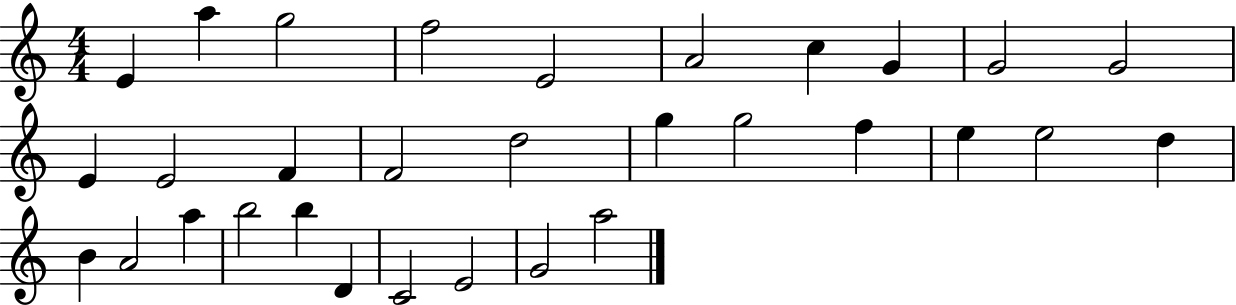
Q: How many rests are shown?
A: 0